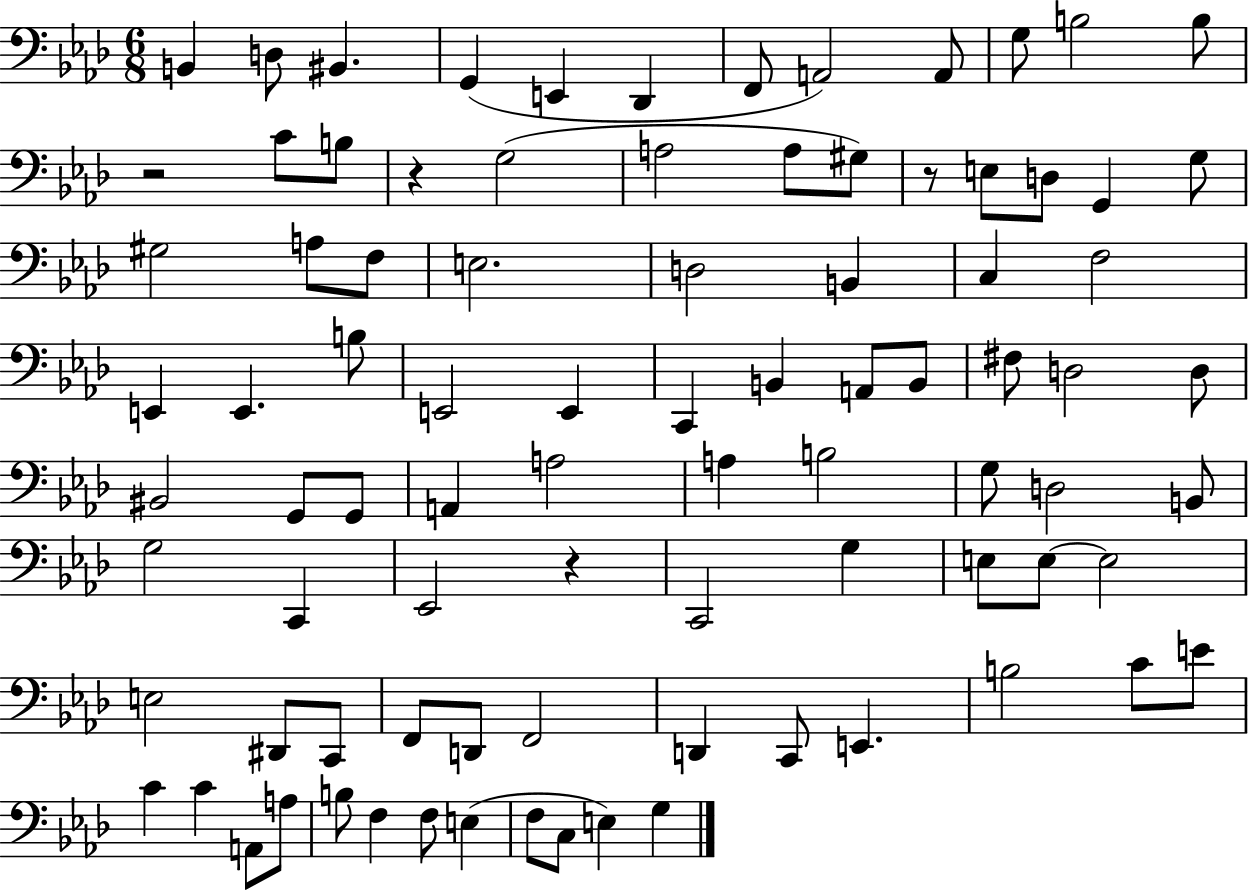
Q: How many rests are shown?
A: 4